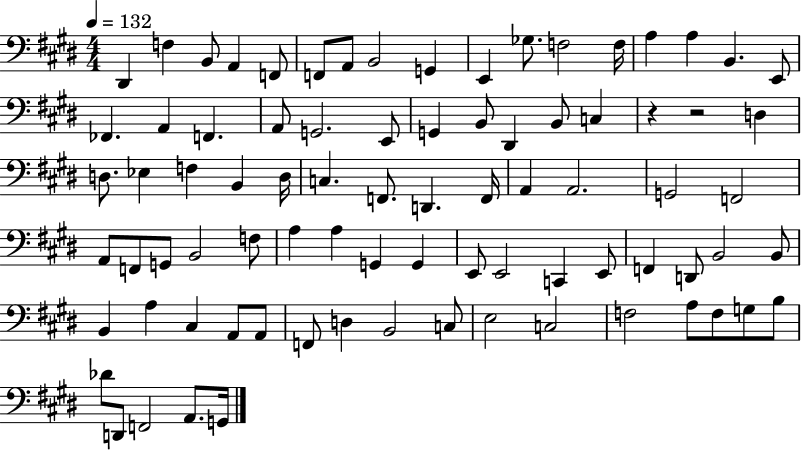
D#2/q F3/q B2/e A2/q F2/e F2/e A2/e B2/h G2/q E2/q Gb3/e. F3/h F3/s A3/q A3/q B2/q. E2/e Fb2/q. A2/q F2/q. A2/e G2/h. E2/e G2/q B2/e D#2/q B2/e C3/q R/q R/h D3/q D3/e. Eb3/q F3/q B2/q D3/s C3/q. F2/e. D2/q. F2/s A2/q A2/h. G2/h F2/h A2/e F2/e G2/e B2/h F3/e A3/q A3/q G2/q G2/q E2/e E2/h C2/q E2/e F2/q D2/e B2/h B2/e B2/q A3/q C#3/q A2/e A2/e F2/e D3/q B2/h C3/e E3/h C3/h F3/h A3/e F3/e G3/e B3/e Db4/e D2/e F2/h A2/e. G2/s